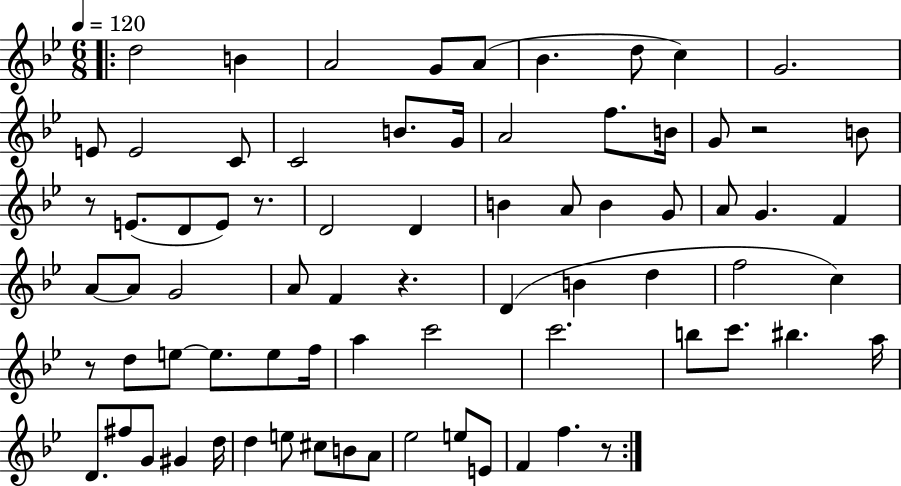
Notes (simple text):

D5/h B4/q A4/h G4/e A4/e Bb4/q. D5/e C5/q G4/h. E4/e E4/h C4/e C4/h B4/e. G4/s A4/h F5/e. B4/s G4/e R/h B4/e R/e E4/e. D4/e E4/e R/e. D4/h D4/q B4/q A4/e B4/q G4/e A4/e G4/q. F4/q A4/e A4/e G4/h A4/e F4/q R/q. D4/q B4/q D5/q F5/h C5/q R/e D5/e E5/e E5/e. E5/e F5/s A5/q C6/h C6/h. B5/e C6/e. B#5/q. A5/s D4/e. F#5/e G4/e G#4/q D5/s D5/q E5/e C#5/e B4/e A4/e Eb5/h E5/e E4/e F4/q F5/q. R/e